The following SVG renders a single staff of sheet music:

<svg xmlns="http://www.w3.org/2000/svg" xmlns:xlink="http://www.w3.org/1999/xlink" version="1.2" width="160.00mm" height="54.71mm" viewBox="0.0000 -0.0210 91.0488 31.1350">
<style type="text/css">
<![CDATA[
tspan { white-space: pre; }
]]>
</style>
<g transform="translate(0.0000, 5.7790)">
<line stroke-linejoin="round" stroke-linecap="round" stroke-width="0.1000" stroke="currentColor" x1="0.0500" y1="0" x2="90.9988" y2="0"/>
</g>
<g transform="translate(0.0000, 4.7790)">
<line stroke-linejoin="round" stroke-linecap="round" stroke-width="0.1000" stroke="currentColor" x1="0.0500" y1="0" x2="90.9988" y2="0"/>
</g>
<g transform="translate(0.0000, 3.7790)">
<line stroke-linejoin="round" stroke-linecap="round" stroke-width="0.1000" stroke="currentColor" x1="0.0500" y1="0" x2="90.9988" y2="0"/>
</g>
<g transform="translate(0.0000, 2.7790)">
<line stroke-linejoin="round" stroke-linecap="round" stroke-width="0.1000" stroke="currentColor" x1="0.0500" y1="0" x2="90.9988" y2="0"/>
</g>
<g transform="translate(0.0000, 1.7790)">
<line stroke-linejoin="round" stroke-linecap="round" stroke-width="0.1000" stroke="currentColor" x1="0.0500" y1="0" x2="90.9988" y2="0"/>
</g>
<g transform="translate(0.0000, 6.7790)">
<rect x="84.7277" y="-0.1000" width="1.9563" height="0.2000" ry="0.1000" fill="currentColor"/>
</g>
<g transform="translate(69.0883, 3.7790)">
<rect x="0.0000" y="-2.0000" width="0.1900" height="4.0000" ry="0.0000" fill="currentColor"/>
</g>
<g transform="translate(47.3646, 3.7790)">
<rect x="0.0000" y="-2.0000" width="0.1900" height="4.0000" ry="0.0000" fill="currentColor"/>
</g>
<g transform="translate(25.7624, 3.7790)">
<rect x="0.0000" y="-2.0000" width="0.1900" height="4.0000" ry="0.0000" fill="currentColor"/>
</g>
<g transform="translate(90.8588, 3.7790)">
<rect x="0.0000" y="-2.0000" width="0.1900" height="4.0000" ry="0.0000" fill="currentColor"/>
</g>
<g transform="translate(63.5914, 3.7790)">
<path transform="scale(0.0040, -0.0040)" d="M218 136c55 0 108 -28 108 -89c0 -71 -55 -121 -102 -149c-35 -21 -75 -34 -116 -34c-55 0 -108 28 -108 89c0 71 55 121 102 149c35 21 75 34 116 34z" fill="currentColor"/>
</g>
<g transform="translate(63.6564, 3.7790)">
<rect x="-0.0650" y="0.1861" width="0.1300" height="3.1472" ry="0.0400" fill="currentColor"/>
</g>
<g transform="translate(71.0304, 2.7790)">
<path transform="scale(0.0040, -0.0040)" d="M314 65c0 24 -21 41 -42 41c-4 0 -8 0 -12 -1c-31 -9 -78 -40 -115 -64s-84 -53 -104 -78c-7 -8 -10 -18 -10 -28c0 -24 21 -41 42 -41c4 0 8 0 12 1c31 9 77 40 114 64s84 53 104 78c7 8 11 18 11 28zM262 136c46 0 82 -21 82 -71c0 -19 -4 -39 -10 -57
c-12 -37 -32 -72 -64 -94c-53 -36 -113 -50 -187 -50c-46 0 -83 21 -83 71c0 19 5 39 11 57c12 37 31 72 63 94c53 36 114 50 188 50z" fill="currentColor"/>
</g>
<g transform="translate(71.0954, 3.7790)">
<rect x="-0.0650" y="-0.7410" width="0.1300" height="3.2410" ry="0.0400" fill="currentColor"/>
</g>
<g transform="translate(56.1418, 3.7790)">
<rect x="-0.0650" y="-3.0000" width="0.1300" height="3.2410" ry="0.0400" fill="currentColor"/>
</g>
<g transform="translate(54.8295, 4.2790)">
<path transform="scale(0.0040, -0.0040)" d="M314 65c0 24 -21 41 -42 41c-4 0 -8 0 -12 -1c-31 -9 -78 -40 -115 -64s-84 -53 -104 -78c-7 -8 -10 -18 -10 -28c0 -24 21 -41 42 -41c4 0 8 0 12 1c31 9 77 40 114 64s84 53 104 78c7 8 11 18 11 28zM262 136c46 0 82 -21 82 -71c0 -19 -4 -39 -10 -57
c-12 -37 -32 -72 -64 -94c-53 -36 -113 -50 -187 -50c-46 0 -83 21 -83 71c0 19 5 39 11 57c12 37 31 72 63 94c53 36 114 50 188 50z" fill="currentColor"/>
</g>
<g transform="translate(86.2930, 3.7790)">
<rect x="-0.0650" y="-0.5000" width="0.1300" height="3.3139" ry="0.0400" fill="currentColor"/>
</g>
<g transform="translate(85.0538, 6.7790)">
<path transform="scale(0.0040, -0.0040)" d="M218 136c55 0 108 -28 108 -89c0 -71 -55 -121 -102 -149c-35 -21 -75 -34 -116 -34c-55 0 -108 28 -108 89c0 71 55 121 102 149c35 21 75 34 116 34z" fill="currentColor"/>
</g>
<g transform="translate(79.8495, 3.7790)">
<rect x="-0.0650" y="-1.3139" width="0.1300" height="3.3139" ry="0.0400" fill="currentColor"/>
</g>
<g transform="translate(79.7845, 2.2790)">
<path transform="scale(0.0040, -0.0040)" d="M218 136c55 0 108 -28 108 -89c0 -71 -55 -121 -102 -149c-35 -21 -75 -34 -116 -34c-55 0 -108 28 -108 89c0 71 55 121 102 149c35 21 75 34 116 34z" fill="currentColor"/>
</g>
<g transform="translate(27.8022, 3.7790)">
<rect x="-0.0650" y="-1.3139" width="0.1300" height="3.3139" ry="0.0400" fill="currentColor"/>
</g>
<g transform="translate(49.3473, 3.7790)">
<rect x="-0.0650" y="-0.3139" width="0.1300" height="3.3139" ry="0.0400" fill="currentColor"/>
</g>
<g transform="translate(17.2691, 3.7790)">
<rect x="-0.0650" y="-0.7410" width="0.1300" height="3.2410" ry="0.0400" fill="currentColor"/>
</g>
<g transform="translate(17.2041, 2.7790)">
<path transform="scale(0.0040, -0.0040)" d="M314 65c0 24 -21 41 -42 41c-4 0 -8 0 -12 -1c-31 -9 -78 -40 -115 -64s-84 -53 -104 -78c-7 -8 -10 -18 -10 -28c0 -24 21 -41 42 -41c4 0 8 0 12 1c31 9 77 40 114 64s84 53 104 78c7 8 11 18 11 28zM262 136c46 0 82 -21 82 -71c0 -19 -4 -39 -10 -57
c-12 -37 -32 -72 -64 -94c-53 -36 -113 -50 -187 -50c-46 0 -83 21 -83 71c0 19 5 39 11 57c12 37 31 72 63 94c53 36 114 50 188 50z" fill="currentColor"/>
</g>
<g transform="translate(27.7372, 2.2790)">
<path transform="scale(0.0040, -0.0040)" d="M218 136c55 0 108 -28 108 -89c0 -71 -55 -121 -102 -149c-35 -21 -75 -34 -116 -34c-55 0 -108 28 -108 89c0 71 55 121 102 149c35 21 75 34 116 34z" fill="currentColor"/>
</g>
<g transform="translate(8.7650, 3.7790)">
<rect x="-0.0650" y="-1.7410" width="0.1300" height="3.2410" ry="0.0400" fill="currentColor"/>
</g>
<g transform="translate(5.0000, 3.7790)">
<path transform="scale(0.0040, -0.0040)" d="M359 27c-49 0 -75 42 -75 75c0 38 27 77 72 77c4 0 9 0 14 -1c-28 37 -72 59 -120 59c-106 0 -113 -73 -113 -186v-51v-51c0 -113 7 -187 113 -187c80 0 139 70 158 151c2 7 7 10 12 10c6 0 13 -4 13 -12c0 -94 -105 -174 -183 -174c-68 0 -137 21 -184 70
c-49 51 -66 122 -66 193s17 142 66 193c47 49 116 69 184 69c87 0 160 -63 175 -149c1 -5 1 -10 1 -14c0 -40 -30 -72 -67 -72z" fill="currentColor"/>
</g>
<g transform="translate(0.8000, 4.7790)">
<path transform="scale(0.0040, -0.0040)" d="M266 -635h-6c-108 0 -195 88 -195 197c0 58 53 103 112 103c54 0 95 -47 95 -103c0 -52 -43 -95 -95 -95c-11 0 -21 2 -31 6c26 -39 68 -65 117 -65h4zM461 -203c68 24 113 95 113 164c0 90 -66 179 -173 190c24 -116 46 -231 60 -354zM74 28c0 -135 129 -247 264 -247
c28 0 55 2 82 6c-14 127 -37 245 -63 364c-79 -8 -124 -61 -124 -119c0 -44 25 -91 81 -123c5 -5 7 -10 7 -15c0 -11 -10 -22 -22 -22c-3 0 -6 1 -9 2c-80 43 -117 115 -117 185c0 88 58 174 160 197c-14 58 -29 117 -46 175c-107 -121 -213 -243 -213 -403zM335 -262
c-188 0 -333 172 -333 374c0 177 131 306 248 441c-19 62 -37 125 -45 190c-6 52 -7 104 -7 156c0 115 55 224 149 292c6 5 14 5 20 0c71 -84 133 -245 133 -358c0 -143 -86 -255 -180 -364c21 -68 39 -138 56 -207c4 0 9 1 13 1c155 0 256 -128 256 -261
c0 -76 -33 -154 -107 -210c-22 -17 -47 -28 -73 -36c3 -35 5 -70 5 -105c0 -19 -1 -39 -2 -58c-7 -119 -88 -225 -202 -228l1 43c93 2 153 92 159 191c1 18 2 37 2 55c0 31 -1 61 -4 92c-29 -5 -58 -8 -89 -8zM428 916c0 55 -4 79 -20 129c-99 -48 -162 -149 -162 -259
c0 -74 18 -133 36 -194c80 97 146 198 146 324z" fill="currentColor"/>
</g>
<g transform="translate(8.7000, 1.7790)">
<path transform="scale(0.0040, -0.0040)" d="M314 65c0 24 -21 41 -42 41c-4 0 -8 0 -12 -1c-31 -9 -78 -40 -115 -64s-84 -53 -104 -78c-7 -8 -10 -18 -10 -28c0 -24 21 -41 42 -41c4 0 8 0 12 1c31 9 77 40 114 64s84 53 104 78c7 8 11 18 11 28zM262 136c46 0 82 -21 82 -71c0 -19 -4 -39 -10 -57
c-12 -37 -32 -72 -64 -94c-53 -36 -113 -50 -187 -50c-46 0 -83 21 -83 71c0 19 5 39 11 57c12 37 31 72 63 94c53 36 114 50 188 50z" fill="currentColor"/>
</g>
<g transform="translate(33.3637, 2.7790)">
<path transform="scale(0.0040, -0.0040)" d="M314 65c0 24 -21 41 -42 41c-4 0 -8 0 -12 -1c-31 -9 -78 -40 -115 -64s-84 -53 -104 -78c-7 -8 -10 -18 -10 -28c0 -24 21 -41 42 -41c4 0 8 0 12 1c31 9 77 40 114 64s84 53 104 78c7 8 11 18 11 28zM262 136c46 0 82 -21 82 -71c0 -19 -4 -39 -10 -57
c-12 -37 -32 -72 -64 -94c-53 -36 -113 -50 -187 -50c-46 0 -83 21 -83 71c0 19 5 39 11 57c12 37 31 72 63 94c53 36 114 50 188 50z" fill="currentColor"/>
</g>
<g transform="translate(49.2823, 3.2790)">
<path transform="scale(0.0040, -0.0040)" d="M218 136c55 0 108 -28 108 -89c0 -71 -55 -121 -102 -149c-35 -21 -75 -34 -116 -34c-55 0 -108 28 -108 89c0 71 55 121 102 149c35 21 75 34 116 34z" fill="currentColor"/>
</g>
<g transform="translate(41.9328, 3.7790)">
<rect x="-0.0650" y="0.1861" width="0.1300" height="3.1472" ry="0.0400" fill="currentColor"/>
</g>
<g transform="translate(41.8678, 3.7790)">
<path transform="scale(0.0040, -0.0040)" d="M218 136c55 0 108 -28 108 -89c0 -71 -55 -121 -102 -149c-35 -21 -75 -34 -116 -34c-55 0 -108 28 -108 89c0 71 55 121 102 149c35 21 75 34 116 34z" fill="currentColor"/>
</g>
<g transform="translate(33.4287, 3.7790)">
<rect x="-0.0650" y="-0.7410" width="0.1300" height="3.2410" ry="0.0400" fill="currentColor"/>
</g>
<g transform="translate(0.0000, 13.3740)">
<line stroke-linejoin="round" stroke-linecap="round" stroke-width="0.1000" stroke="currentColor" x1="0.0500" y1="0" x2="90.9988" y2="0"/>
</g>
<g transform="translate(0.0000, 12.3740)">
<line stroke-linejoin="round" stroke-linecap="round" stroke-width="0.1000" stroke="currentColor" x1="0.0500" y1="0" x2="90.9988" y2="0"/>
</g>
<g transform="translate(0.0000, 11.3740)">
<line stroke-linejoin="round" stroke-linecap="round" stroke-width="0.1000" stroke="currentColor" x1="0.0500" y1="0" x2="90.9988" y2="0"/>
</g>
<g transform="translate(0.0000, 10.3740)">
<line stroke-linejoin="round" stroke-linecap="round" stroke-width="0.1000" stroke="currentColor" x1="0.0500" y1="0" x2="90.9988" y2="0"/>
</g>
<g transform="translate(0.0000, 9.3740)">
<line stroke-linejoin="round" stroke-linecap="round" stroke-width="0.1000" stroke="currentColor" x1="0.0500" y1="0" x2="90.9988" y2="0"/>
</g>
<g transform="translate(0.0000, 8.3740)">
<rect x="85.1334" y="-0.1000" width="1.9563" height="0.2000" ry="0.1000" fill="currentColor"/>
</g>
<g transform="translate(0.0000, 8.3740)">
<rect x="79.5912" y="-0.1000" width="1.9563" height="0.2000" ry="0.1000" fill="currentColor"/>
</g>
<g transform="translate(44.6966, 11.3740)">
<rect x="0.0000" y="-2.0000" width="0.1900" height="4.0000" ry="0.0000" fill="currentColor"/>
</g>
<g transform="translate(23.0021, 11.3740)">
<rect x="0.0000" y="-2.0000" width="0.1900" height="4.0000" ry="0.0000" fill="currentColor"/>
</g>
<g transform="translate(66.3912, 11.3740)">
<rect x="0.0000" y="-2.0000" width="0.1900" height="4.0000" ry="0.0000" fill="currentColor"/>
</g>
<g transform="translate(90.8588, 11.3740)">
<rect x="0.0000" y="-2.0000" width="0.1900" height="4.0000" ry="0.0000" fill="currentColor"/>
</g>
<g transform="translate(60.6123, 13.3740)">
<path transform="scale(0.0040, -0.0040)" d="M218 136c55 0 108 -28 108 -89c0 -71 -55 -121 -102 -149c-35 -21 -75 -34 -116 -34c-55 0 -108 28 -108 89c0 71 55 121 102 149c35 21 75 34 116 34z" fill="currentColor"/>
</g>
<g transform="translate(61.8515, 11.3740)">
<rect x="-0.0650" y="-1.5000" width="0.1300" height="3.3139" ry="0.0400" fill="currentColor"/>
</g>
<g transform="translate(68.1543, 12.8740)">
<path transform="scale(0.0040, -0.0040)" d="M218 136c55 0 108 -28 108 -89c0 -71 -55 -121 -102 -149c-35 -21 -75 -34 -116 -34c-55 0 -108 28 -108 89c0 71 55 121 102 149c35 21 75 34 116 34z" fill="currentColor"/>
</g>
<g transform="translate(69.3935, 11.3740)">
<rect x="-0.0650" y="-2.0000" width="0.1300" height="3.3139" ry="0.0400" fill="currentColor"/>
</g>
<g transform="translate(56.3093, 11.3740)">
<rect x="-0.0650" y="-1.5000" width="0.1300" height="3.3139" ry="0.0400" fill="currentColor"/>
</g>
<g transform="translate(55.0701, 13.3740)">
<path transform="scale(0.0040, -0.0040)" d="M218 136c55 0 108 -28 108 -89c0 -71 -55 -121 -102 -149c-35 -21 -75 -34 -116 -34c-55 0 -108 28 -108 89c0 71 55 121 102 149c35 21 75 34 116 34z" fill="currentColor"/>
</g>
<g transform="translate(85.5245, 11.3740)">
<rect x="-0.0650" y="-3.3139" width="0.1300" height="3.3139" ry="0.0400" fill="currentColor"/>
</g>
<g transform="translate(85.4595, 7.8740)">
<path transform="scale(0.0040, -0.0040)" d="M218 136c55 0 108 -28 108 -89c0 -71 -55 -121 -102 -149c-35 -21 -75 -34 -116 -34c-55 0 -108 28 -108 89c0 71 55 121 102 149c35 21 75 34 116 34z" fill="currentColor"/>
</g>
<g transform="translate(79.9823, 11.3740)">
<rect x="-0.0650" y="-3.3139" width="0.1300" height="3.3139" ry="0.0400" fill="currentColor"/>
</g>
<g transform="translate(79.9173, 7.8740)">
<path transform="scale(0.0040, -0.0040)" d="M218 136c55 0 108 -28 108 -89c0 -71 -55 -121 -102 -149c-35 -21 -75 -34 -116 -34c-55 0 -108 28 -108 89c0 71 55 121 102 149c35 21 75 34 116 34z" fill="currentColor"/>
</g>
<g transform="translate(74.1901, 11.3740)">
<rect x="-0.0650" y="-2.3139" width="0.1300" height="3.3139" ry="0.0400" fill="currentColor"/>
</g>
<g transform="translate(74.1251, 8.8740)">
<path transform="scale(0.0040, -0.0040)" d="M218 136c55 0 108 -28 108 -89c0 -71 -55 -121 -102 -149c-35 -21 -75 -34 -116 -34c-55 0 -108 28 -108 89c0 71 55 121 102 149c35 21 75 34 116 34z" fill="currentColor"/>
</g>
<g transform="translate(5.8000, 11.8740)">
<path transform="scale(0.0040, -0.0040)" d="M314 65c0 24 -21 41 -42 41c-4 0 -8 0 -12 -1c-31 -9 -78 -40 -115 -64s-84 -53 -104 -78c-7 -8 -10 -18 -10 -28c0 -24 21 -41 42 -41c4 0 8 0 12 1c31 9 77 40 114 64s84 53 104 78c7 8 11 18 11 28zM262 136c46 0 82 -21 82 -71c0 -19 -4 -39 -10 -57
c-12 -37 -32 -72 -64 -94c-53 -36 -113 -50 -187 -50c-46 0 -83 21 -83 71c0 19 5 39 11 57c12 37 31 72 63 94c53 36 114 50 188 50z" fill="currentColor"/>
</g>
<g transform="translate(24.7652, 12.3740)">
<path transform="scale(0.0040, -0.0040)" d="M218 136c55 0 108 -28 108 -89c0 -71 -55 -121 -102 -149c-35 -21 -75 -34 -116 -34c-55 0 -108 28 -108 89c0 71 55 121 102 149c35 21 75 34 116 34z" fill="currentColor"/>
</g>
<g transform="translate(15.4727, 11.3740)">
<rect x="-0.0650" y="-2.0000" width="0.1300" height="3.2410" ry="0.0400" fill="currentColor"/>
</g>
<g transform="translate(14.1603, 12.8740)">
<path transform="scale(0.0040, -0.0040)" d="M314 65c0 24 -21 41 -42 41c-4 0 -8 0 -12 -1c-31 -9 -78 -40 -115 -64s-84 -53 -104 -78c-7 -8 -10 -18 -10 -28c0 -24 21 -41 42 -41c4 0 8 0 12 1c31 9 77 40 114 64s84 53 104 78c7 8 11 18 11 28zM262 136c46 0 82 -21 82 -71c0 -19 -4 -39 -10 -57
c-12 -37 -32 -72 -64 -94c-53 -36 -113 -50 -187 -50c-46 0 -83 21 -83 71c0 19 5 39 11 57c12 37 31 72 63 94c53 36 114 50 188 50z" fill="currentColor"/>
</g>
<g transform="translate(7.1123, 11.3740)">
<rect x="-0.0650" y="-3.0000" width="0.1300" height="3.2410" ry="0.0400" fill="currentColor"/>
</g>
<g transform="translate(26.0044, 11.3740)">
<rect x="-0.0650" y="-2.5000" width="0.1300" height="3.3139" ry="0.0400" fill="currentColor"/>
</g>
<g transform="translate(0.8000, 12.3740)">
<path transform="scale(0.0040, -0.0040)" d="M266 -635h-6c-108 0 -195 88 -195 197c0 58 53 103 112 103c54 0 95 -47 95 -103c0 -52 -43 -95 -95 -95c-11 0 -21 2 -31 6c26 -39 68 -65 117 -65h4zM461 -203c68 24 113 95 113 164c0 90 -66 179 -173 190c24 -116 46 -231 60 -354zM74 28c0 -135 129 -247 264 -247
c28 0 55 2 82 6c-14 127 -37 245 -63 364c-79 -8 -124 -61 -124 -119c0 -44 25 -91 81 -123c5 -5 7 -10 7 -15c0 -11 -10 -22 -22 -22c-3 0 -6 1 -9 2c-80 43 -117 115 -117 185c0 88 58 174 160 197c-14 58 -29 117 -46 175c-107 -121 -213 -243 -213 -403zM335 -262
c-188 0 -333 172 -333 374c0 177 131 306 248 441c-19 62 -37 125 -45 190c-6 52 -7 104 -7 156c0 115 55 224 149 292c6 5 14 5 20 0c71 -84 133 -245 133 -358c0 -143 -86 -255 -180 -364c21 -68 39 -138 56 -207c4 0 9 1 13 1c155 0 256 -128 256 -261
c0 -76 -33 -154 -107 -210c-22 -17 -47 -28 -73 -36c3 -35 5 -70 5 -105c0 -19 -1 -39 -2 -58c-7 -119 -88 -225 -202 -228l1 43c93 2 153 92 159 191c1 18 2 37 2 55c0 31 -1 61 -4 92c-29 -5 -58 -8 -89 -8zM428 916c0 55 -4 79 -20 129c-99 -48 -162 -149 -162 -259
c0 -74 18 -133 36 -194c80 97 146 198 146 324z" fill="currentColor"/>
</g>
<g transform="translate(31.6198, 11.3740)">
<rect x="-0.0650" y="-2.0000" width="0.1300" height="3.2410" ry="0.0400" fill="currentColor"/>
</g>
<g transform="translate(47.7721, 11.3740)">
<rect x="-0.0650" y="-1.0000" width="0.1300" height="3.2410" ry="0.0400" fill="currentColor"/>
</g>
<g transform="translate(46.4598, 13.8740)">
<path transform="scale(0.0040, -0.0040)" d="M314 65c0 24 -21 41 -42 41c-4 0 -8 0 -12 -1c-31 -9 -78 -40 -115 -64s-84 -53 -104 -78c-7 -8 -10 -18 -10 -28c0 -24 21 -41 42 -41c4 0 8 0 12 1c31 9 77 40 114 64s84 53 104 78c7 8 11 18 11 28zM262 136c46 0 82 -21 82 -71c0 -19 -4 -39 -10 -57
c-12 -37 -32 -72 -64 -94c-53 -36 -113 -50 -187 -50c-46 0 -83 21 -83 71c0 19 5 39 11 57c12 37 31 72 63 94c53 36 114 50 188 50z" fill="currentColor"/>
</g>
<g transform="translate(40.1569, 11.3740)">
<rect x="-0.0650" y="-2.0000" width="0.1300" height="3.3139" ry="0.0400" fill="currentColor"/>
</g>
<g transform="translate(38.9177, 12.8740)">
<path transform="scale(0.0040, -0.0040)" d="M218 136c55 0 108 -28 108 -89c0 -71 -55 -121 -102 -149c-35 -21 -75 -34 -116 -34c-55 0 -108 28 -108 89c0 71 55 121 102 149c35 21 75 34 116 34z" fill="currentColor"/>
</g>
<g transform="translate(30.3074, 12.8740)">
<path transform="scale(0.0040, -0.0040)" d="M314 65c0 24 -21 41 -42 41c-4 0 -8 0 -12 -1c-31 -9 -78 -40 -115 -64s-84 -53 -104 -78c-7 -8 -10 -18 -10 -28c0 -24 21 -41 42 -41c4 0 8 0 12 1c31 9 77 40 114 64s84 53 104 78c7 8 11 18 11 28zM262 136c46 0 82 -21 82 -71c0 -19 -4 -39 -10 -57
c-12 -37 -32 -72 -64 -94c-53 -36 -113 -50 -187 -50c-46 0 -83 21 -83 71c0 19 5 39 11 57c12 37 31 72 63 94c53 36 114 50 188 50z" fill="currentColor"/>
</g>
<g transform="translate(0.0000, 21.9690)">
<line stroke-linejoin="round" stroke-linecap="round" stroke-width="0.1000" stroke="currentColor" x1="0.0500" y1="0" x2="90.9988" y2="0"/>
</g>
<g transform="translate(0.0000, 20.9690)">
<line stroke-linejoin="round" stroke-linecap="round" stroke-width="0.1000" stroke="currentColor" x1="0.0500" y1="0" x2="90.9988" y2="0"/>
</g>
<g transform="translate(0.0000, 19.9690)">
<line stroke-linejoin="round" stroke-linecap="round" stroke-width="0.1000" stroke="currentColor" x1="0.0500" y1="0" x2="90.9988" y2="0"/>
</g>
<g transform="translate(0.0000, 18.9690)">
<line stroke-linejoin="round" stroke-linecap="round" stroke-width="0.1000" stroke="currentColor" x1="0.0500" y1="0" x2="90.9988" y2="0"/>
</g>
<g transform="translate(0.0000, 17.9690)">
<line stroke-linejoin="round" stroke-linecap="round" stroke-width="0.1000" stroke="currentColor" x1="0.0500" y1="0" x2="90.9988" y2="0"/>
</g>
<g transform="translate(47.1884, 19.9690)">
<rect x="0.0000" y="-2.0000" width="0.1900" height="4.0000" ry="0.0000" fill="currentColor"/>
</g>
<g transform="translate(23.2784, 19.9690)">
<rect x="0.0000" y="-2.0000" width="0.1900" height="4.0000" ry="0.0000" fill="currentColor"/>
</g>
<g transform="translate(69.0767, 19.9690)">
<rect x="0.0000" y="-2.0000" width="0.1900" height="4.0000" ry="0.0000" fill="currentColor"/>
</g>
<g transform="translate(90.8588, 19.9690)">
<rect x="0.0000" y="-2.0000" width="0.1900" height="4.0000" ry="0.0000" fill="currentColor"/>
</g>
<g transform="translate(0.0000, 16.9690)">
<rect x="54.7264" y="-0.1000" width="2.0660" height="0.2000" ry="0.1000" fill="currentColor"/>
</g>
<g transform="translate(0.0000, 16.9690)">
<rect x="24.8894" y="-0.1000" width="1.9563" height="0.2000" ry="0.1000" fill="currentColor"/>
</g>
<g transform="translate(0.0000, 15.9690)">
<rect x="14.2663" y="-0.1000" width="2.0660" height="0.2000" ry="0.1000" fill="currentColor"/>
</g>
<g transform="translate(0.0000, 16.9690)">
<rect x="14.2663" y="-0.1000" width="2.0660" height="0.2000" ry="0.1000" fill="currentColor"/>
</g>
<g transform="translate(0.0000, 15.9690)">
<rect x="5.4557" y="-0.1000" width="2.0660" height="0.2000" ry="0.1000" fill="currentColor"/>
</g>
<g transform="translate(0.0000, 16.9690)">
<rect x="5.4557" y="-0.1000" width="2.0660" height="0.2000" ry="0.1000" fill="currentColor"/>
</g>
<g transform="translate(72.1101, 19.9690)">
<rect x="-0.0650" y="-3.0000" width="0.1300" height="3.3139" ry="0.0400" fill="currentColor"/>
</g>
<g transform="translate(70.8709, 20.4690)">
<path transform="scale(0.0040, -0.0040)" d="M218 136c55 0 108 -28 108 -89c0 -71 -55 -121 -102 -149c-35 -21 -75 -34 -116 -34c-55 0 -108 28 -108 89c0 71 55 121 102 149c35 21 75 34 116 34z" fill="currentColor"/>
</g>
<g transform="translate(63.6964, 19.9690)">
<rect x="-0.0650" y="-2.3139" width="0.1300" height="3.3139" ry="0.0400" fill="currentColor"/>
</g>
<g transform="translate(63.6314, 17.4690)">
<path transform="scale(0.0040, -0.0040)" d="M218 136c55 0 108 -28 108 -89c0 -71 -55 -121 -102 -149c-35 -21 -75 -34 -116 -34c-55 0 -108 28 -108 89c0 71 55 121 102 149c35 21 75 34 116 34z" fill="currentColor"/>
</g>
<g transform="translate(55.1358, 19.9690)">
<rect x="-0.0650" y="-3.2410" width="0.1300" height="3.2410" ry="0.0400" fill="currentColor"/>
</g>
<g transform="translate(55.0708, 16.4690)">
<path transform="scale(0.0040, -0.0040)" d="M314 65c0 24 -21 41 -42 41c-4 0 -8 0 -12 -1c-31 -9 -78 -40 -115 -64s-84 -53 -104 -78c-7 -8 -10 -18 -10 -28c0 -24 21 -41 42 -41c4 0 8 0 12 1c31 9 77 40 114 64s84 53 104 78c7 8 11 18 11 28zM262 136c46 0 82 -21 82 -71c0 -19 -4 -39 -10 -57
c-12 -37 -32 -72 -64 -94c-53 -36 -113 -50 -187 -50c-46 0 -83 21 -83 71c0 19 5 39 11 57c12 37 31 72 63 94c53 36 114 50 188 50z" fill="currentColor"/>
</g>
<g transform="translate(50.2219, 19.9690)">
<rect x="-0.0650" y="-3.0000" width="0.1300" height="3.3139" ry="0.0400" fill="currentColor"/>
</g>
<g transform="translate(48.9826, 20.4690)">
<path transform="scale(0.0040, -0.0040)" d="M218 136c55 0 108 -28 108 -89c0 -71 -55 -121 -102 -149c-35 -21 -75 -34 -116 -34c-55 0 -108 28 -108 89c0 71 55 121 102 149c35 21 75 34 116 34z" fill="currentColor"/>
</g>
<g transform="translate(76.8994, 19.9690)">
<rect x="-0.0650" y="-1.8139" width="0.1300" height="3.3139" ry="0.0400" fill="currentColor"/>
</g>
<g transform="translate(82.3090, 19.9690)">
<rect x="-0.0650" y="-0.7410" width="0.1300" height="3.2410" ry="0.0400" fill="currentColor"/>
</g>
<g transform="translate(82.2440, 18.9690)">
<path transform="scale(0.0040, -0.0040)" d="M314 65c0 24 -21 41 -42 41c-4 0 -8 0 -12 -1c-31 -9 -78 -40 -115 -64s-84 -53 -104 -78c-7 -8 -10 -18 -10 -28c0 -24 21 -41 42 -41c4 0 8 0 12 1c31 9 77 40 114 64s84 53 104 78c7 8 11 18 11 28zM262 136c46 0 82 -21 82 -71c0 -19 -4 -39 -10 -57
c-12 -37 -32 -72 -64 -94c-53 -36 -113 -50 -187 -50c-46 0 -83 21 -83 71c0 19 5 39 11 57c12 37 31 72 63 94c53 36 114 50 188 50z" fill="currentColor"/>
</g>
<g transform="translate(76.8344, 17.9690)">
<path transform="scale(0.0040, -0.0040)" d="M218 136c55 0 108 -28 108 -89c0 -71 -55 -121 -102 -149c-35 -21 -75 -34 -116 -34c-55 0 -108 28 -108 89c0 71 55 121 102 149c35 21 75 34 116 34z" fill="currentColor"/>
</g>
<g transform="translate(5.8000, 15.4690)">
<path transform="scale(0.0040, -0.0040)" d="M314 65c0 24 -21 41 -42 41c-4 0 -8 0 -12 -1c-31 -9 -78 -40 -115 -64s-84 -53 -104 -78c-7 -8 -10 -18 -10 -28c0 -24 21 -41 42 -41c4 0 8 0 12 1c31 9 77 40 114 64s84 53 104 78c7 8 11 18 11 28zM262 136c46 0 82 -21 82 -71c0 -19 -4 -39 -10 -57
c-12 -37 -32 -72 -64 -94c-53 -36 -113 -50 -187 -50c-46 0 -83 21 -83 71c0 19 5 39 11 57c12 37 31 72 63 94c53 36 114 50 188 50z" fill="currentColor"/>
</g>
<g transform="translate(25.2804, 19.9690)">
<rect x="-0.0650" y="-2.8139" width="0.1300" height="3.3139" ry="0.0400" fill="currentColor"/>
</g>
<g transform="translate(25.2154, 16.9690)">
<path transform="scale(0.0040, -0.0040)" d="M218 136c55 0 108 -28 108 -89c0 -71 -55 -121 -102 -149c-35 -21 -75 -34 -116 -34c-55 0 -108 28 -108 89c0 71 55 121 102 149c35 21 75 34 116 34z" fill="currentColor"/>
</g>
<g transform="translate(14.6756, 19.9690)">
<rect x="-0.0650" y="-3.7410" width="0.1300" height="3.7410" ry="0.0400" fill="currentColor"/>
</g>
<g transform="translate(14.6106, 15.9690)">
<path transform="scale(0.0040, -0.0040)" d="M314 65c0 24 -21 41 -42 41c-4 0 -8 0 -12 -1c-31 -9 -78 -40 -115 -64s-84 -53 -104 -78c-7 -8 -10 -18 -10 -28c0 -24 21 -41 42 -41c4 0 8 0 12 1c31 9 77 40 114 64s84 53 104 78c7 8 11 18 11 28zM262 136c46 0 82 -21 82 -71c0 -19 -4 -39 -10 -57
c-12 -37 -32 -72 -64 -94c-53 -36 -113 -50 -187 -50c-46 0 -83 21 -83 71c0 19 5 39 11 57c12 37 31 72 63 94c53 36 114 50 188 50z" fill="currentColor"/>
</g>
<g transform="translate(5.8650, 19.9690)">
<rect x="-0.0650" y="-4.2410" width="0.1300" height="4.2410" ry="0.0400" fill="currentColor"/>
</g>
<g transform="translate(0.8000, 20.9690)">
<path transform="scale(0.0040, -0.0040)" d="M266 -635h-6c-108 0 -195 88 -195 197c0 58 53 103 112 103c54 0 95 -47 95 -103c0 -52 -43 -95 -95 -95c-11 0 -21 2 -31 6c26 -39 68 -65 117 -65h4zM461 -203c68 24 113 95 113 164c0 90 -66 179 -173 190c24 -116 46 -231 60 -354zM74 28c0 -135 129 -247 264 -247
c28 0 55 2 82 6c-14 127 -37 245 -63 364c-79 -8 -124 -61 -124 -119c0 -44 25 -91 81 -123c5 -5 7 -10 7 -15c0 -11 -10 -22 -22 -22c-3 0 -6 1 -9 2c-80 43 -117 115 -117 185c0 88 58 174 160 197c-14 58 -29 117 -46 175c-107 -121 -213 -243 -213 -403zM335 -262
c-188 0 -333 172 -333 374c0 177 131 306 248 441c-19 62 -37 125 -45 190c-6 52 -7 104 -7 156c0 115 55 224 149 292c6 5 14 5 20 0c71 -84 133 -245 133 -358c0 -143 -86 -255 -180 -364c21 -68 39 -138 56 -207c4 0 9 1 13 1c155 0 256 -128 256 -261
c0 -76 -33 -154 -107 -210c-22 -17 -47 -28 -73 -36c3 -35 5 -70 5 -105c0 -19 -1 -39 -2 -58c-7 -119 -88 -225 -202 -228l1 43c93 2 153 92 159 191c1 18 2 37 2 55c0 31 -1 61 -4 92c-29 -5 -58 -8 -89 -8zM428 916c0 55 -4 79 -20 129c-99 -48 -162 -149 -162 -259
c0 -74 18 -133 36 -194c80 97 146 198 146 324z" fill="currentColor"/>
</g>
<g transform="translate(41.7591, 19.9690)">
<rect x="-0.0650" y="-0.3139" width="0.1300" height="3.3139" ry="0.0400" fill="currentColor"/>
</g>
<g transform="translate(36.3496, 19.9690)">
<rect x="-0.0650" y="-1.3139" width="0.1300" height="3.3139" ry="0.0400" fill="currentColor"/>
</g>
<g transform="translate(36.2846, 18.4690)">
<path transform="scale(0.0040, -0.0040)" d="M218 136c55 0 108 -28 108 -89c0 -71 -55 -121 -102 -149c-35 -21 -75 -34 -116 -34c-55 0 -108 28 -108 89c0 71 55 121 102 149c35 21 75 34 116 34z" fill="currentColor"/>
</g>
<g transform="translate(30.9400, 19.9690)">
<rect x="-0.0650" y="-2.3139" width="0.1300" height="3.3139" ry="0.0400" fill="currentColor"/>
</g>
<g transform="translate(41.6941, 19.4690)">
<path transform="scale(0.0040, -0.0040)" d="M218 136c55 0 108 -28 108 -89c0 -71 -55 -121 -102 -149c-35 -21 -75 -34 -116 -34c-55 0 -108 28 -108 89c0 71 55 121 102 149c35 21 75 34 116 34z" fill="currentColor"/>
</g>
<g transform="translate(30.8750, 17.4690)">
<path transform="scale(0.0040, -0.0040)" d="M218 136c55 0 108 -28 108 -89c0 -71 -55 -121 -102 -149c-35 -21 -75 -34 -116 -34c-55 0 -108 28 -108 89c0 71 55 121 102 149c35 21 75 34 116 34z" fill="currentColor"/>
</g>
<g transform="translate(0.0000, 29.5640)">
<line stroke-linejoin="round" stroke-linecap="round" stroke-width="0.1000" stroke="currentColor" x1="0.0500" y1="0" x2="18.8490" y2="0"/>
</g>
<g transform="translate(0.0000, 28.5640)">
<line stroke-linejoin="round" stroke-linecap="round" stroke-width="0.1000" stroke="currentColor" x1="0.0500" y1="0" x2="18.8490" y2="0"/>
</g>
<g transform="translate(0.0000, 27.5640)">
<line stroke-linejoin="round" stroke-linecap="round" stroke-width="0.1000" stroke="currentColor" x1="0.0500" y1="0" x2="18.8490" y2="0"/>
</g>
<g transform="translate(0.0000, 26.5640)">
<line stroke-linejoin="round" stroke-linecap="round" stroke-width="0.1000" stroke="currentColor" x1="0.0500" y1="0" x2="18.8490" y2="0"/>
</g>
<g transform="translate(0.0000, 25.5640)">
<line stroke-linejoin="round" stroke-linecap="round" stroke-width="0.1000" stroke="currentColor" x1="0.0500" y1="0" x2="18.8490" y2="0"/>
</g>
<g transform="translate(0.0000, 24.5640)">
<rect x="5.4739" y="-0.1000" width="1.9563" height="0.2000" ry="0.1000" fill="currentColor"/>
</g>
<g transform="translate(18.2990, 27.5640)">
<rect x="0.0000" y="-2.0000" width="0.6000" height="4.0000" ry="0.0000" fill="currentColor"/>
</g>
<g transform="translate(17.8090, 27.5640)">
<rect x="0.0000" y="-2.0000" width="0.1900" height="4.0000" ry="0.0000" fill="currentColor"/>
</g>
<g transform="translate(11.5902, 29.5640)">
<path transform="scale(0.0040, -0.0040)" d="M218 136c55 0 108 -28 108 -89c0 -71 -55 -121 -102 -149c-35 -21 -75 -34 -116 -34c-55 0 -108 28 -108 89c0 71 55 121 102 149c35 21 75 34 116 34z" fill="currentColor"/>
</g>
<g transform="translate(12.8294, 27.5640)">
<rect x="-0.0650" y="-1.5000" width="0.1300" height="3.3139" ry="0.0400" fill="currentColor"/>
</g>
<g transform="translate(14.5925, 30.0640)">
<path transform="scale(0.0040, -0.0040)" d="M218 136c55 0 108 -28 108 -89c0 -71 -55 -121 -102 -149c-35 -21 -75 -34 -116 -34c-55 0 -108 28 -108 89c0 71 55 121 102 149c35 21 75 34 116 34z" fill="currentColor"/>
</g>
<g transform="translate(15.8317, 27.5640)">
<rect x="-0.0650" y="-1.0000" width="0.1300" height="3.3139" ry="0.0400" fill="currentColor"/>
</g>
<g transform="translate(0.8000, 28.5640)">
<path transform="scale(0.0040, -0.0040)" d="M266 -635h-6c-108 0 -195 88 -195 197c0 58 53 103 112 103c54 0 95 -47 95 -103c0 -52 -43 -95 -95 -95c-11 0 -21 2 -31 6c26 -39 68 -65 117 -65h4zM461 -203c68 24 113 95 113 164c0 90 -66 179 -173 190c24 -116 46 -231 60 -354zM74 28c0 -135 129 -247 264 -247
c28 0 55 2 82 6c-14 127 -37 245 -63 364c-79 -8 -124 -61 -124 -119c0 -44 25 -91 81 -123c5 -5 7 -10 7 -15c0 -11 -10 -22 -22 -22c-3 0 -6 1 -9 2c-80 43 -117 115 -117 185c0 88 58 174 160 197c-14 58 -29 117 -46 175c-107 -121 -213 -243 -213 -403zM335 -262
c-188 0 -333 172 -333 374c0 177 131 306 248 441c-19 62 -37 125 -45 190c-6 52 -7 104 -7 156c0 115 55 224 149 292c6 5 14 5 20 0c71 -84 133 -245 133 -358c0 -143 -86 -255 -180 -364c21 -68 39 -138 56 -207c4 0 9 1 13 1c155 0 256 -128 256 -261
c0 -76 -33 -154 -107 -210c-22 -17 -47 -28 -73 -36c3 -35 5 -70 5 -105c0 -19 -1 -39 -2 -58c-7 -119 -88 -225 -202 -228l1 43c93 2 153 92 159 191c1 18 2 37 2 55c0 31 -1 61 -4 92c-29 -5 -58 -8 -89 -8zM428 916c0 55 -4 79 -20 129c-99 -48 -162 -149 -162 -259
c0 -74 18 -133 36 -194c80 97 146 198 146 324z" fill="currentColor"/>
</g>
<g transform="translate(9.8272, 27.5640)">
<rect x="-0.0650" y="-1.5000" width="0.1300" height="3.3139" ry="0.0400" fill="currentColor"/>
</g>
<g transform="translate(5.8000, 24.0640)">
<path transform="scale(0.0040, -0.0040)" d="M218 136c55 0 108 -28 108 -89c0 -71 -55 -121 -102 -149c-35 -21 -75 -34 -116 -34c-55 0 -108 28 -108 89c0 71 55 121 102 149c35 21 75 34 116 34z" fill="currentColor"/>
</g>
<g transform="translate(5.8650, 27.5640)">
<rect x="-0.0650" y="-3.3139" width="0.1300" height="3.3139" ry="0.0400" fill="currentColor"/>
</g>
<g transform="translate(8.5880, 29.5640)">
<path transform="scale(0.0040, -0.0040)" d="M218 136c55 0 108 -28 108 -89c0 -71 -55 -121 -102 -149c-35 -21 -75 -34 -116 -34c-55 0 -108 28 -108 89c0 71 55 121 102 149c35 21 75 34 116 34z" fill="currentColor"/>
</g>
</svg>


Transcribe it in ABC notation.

X:1
T:
M:C
L:1/8
K:C
f4 d4 | e2 d4 B2 | c2 A4 B2 | d4 e2 C2 |
A4 F4 | G2 F4 F2 | D4 E2 E2 | F2 g2 b2 b2 |
d'4 c'4 | a2 g2 e2 c2 | A2 b4 g2 | A2 f2 d4 |
b2 E2 E2 D2 |]